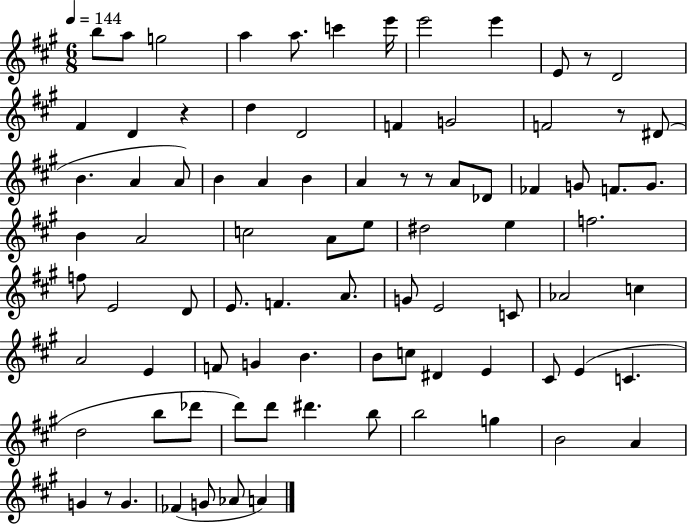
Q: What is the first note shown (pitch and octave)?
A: B5